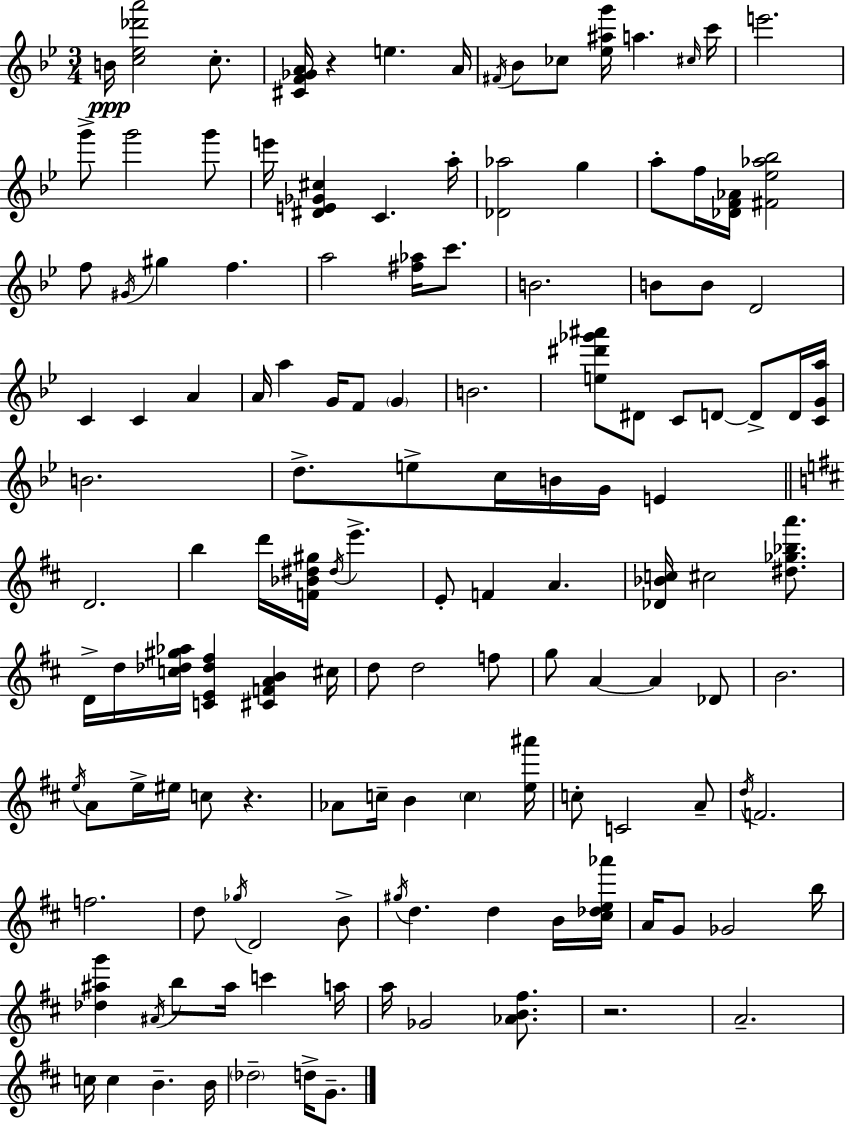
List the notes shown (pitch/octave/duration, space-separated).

B4/s [C5,Eb5,Db6,A6]/h C5/e. [C#4,F4,Gb4,A4]/s R/q E5/q. A4/s {F#4/s} Bb4/e Cb5/e [Eb5,A#5,G6]/s A5/q. {C#5/s} C6/s E6/h. G6/e G6/h G6/e E6/s [D#4,E4,Gb4,C#5]/q C4/q. A5/s [Db4,Ab5]/h G5/q A5/e F5/s [Db4,F4,Ab4]/s [F#4,Eb5,Ab5,Bb5]/h F5/e {G#4/s} G#5/q F5/q. A5/h [F#5,Ab5]/s C6/e. B4/h. B4/e B4/e D4/h C4/q C4/q A4/q A4/s A5/q G4/s F4/e G4/q B4/h. [E5,D#6,Gb6,A#6]/e D#4/e C4/e D4/e D4/e D4/s [C4,G4,A5]/s B4/h. D5/e. E5/e C5/s B4/s G4/s E4/q D4/h. B5/q D6/s [F4,Bb4,D#5,G#5]/s {D#5/s} E6/q. E4/e F4/q A4/q. [Db4,Bb4,C5]/s C#5/h [D#5,Gb5,Bb5,A6]/e. D4/s D5/s [C5,Db5,G#5,Ab5]/s [C4,E4,Db5,F#5]/q [C#4,F4,A4,B4]/q C#5/s D5/e D5/h F5/e G5/e A4/q A4/q Db4/e B4/h. {E5/s} A4/e E5/s E#5/s C5/e R/q. Ab4/e C5/s B4/q C5/q [E5,A#6]/s C5/e C4/h A4/e {D5/s} F4/h. F5/h. D5/e {Gb5/s} D4/h B4/e {G#5/s} D5/q. D5/q B4/s [C#5,Db5,E5,Ab6]/s A4/s G4/e Gb4/h B5/s [Db5,A#5,G6]/q {A#4/s} B5/e A#5/s C6/q A5/s A5/s Gb4/h [Ab4,B4,F#5]/e. R/h. A4/h. C5/s C5/q B4/q. B4/s Db5/h D5/s G4/e.